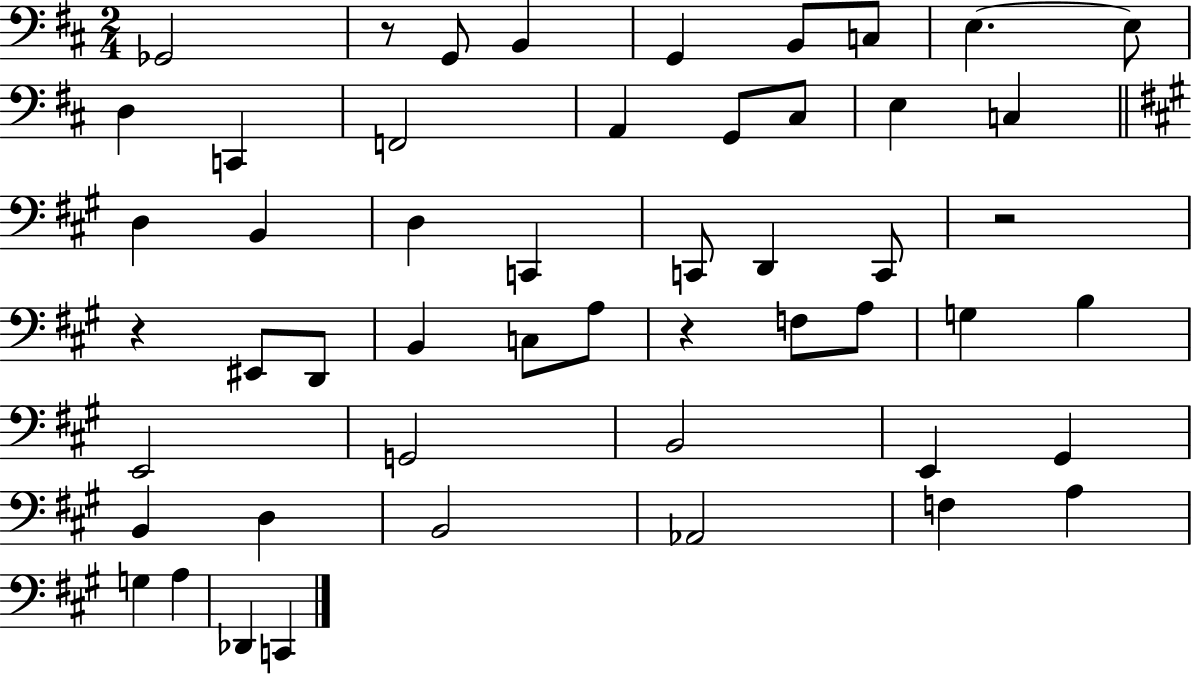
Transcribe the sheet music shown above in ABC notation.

X:1
T:
M:2/4
L:1/8
K:D clef=bass
_G,,4 | z G,, B,,2 | G,,2 B,, =C, | E,3- E, |
D,2 =C,,2 | =F,,4 | A,,2 G,, C, | E,2 =C,2 ||
K:A clef=bass
D,2 B,,2 | D,2 =C,,2 | =C,, D,,2 =C,, | z4 |
z2 ^E,, D,, | B,,2 =C, A, | z2 =F, A, | =G,2 B,2 |
E,,4 | =G,,4 | B,,4 | E,,2 G,,2 |
B,,2 D,2 | B,,4 | _A,,4 | =F,2 A,2 |
=G,2 A,2 | _D,,2 =C,,2 |]